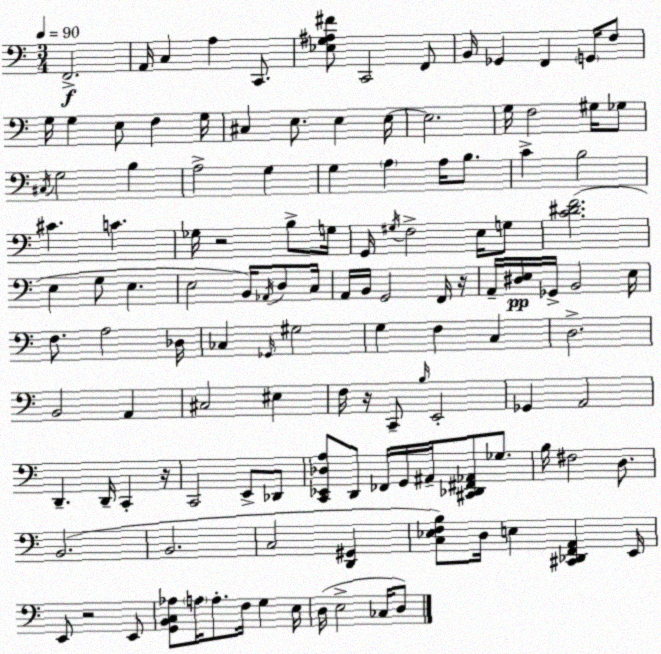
X:1
T:
M:3/4
L:1/8
Q:1/4=90
K:Am clef=bass
!f!!accent!F,,6 | A,,/2 C,2 A,2 C,,3/2 | [_E,G,^A,^F] C,,4 =F,, | B,,/2 _G,,2 F,,2 =G,,/2 F, |
G,/2 G,2 E, F,2 G,/2 | ^C,2 E,3/2 E,2 E,/2- | E,6 | G,/2 F,4 ^G,/2 _G, |
{/^C,/2} G,4 B,2 | !accent!A,4 G,2 | G,2 A,2 A,/2 B,3/2 | !accent!C2 B,4 |
^C3 =C3 | _G,/2 z4 !accent!B, =G,/2 | G,,/2 {/^G,/2} !accent!F,4 E,/2 =G, | ([C^DF]6 |
E,2 G, E,3 | E,4 B,,/2) {/_A,,/2} D, C,/2 | A,,/2 B,,/2 G,,4 F,,/2 z/2 | !tenuto!A,,/2 !pp![^D,E,]/2 !accent!_G,,/2 B,,4 E,/2 |
F,3/2 A,4 _D,/2 | _C,2 {_G,,/2} ^G,4 | G,2 F,2 C,2 | !accent!D,6 |
B,,4 A,,2 | ^C,4 ^E,2 | F,/2 z/2 !tenuto!C,, {B,/2} .E,,4 | _G,,2 A,,4 |
!tenuto!D,,3 !tenuto!D,,/2 .C,,2 z/2 | C,,4 !accent!E,, _D,, | [C,,_E,,_D,A,] =D,, _F,,/2 G,,/2 !tenuto!^A,,/2 [^C,,_D,,^F,,_A,,] _G,3/2 | B,/2 ^F,4 D,3/2 |
(B,,6 | B,,6 | C,4 [D,,^G,,]2 | [C,_E,F,B,]) D,/2 =E,2 [^C,,_D,,F,,A,,]2 =E,,/2 |
E,, z4 E,, | [G,,B,,C,_A,] =A,/2 .=A,3/2 F,/2 G,2 E,/2 | (D,/2 !accent!E,4 _C,/2 D,) |]